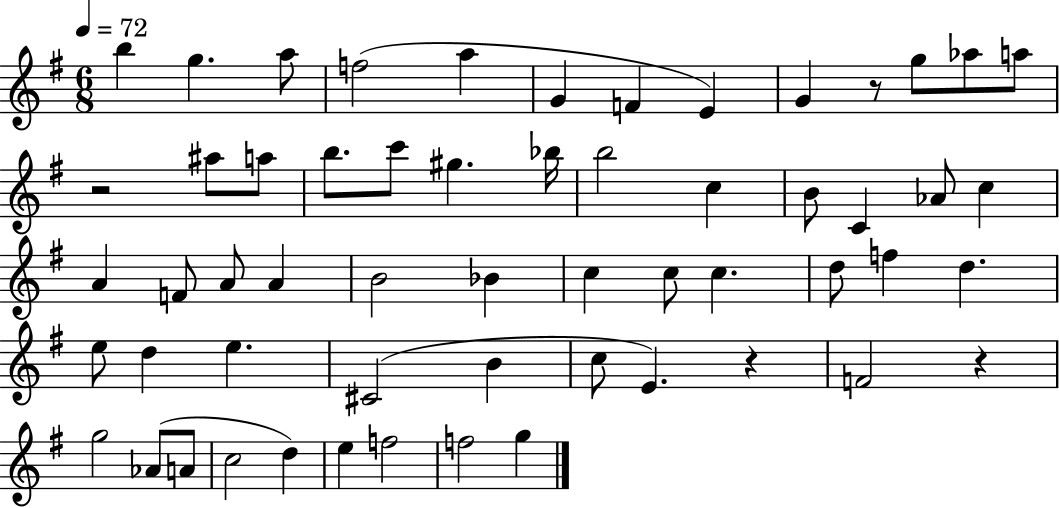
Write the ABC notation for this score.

X:1
T:
M:6/8
L:1/8
Q:1/4=72
K:G
b2 g3 a | (=f4 a2 | G2 =F2 E2) | G2 z g _a =a |
z4 ^a =a | b3/2 c' ^g3 _b/2 | b4 c2 | B C2 _A c2 |
A2 =F A A2 | B4 _B2 | c2 c c3 | d =f2 d3 |
e d2 e3 | (^C4 B2 | c E3) z2 | =F4 z2 |
g4 (_A =A | c4 d2) | e2 =f4 | =f4 g2 |]